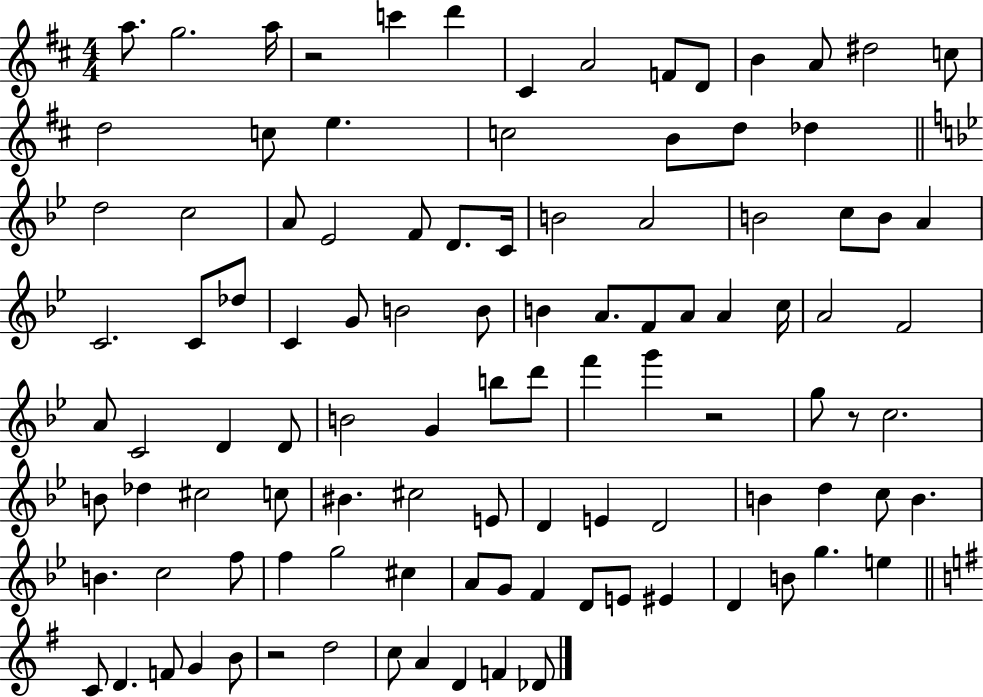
X:1
T:
M:4/4
L:1/8
K:D
a3/2 g6 a/2 | z4 =c'2 d'2 | C2 A4 =F D | B2 A ^d4 =c |
d4 =c e3 | =c4 B d _d2 ||
K:Gm
d4 c4 | A E4 F D3/2 C/2 | =B4 A4 | =B4 c =B A2 |
C6 C _d | C2 G =B4 =B | =B2 A3/2 F A A2 c/2 | A4 F4 |
A C4 D2 D | =B4 G2 =b d' | f'2 g'2 z4 | g z c6 |
=B _d2 ^c4 =c | ^B3 ^c4 =E | D2 =E2 D4 | =B2 d2 c =B3 |
=B3 c4 f | f2 g4 ^c2 | A G F2 D =E ^E2 | D2 =B g3 =e2 ||
K:Em
C D3 =F G2 B | z4 d4 | c A2 D2 =F2 _D |]